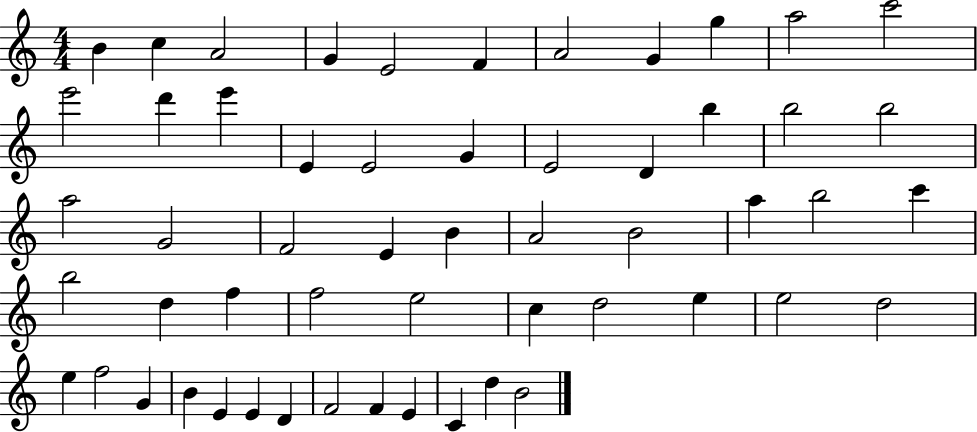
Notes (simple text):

B4/q C5/q A4/h G4/q E4/h F4/q A4/h G4/q G5/q A5/h C6/h E6/h D6/q E6/q E4/q E4/h G4/q E4/h D4/q B5/q B5/h B5/h A5/h G4/h F4/h E4/q B4/q A4/h B4/h A5/q B5/h C6/q B5/h D5/q F5/q F5/h E5/h C5/q D5/h E5/q E5/h D5/h E5/q F5/h G4/q B4/q E4/q E4/q D4/q F4/h F4/q E4/q C4/q D5/q B4/h